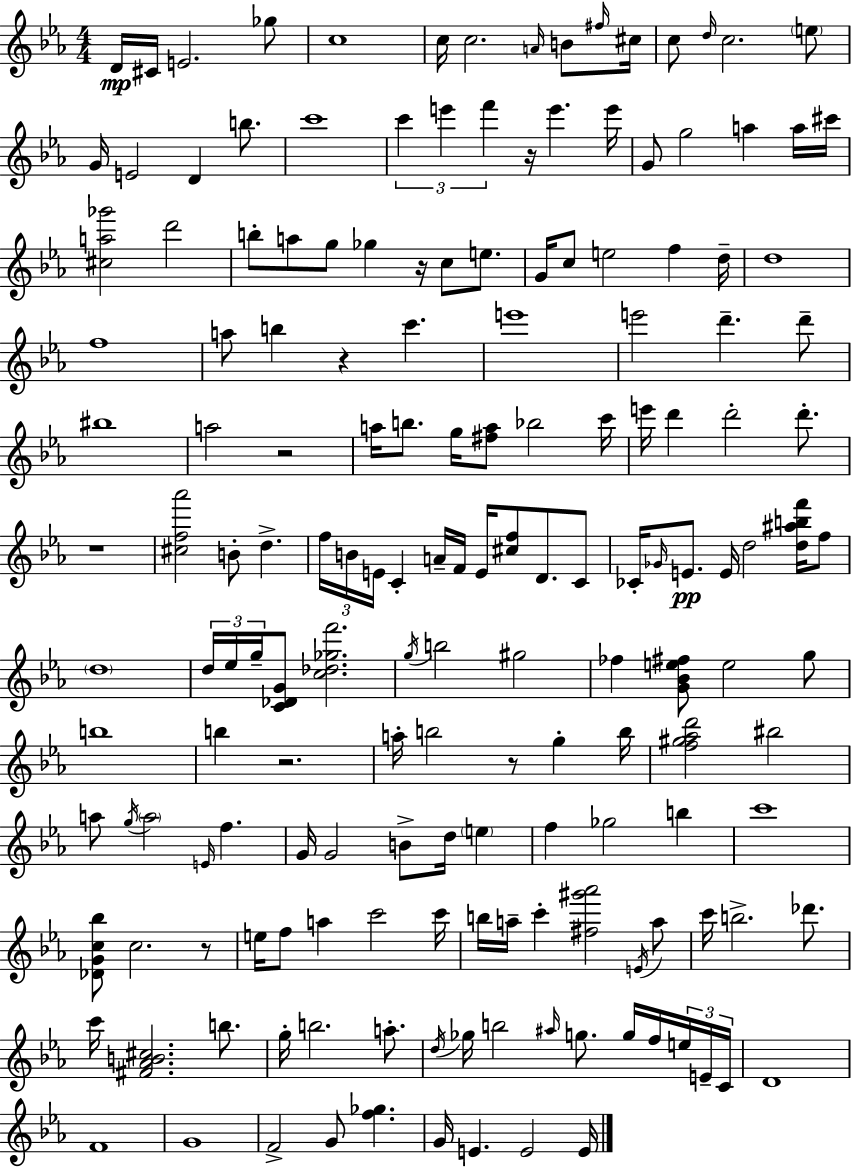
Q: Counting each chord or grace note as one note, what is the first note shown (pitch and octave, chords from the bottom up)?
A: D4